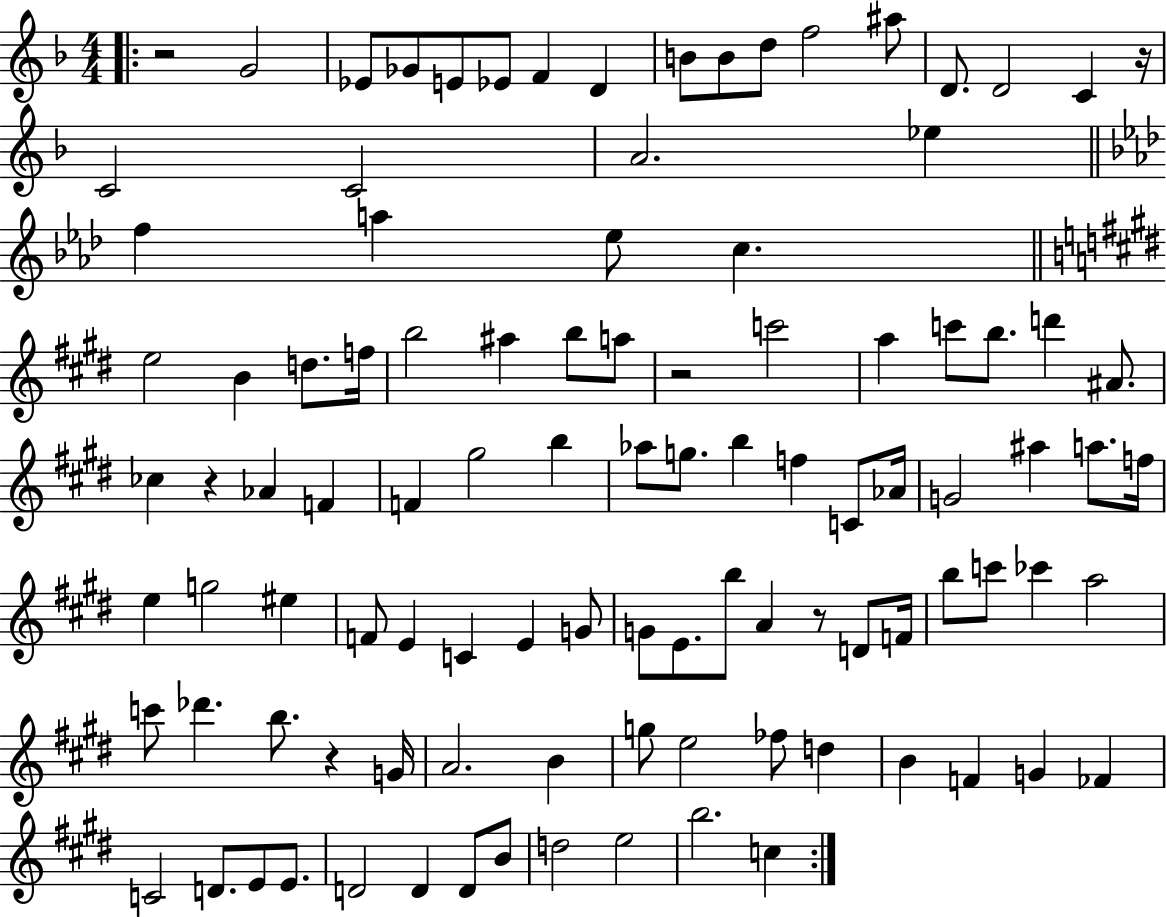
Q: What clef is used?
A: treble